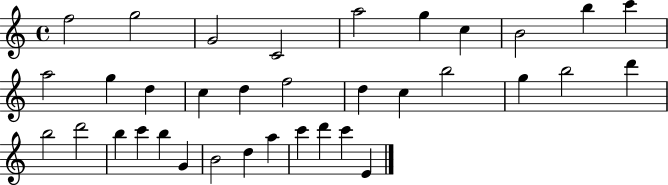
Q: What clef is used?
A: treble